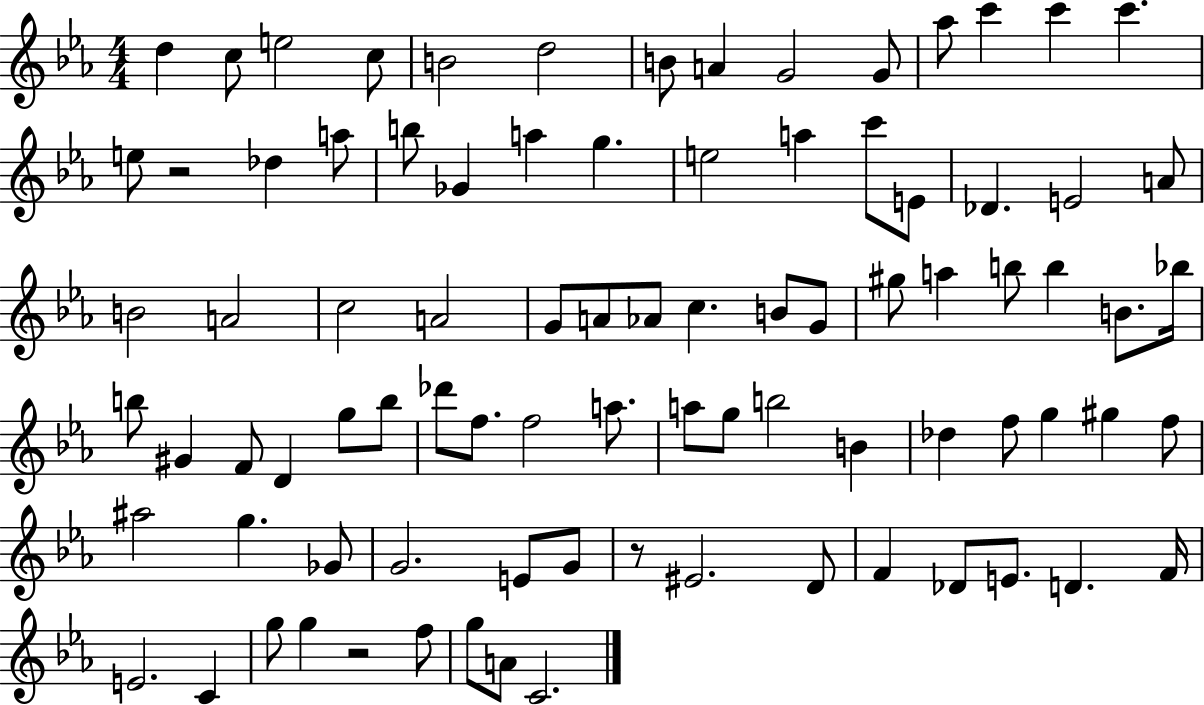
{
  \clef treble
  \numericTimeSignature
  \time 4/4
  \key ees \major
  d''4 c''8 e''2 c''8 | b'2 d''2 | b'8 a'4 g'2 g'8 | aes''8 c'''4 c'''4 c'''4. | \break e''8 r2 des''4 a''8 | b''8 ges'4 a''4 g''4. | e''2 a''4 c'''8 e'8 | des'4. e'2 a'8 | \break b'2 a'2 | c''2 a'2 | g'8 a'8 aes'8 c''4. b'8 g'8 | gis''8 a''4 b''8 b''4 b'8. bes''16 | \break b''8 gis'4 f'8 d'4 g''8 b''8 | des'''8 f''8. f''2 a''8. | a''8 g''8 b''2 b'4 | des''4 f''8 g''4 gis''4 f''8 | \break ais''2 g''4. ges'8 | g'2. e'8 g'8 | r8 eis'2. d'8 | f'4 des'8 e'8. d'4. f'16 | \break e'2. c'4 | g''8 g''4 r2 f''8 | g''8 a'8 c'2. | \bar "|."
}